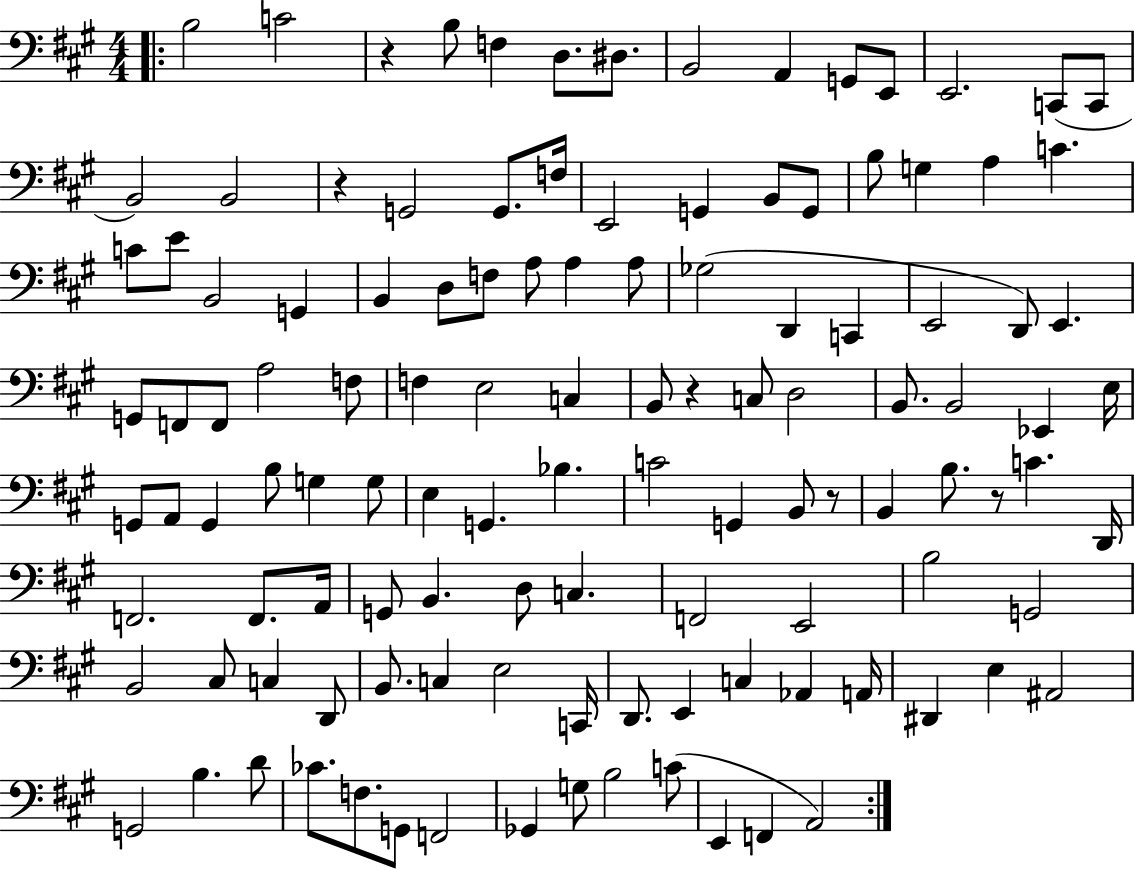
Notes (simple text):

B3/h C4/h R/q B3/e F3/q D3/e. D#3/e. B2/h A2/q G2/e E2/e E2/h. C2/e C2/e B2/h B2/h R/q G2/h G2/e. F3/s E2/h G2/q B2/e G2/e B3/e G3/q A3/q C4/q. C4/e E4/e B2/h G2/q B2/q D3/e F3/e A3/e A3/q A3/e Gb3/h D2/q C2/q E2/h D2/e E2/q. G2/e F2/e F2/e A3/h F3/e F3/q E3/h C3/q B2/e R/q C3/e D3/h B2/e. B2/h Eb2/q E3/s G2/e A2/e G2/q B3/e G3/q G3/e E3/q G2/q. Bb3/q. C4/h G2/q B2/e R/e B2/q B3/e. R/e C4/q. D2/s F2/h. F2/e. A2/s G2/e B2/q. D3/e C3/q. F2/h E2/h B3/h G2/h B2/h C#3/e C3/q D2/e B2/e. C3/q E3/h C2/s D2/e. E2/q C3/q Ab2/q A2/s D#2/q E3/q A#2/h G2/h B3/q. D4/e Cb4/e. F3/e. G2/e F2/h Gb2/q G3/e B3/h C4/e E2/q F2/q A2/h